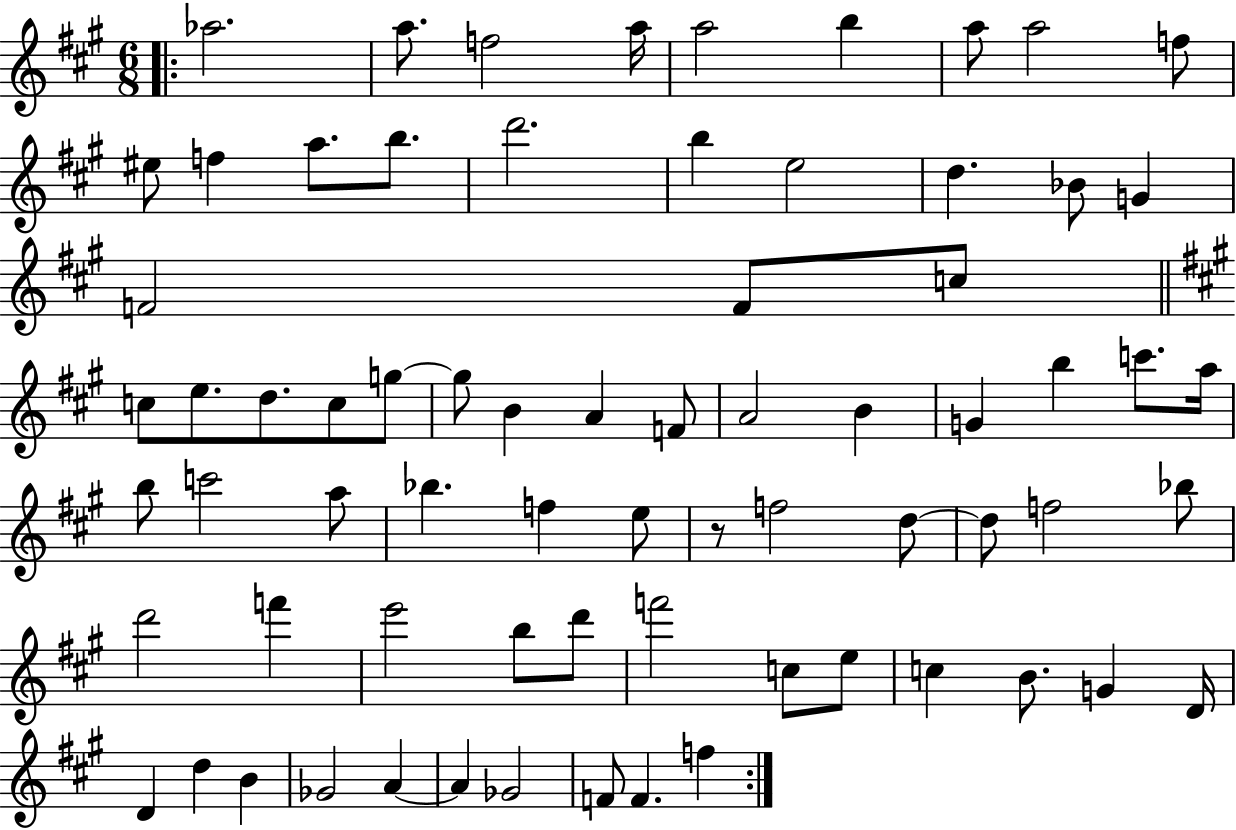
{
  \clef treble
  \numericTimeSignature
  \time 6/8
  \key a \major
  \repeat volta 2 { \bar ".|:" aes''2. | a''8. f''2 a''16 | a''2 b''4 | a''8 a''2 f''8 | \break eis''8 f''4 a''8. b''8. | d'''2. | b''4 e''2 | d''4. bes'8 g'4 | \break f'2 f'8 c''8 | \bar "||" \break \key a \major c''8 e''8. d''8. c''8 g''8~ | g''8 b'4 a'4 f'8 | a'2 b'4 | g'4 b''4 c'''8. a''16 | \break b''8 c'''2 a''8 | bes''4. f''4 e''8 | r8 f''2 d''8~ | d''8 f''2 bes''8 | \break d'''2 f'''4 | e'''2 b''8 d'''8 | f'''2 c''8 e''8 | c''4 b'8. g'4 d'16 | \break d'4 d''4 b'4 | ges'2 a'4~ | a'4 ges'2 | f'8 f'4. f''4 | \break }
}